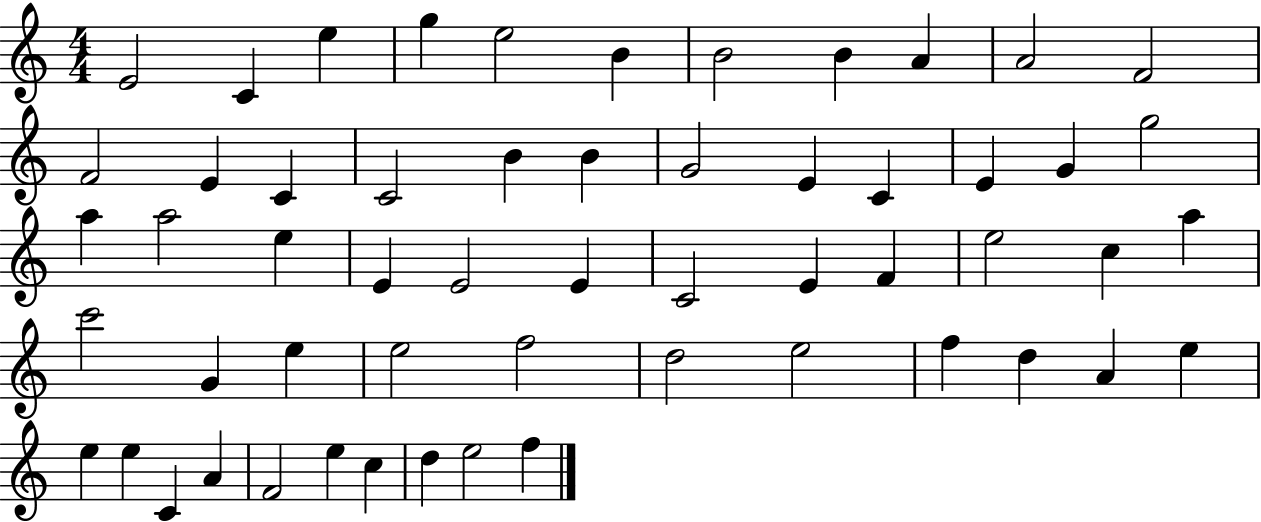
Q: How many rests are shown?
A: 0